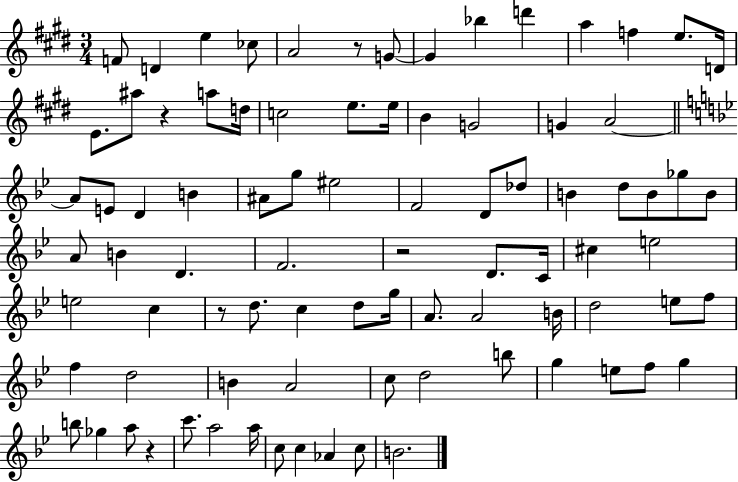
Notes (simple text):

F4/e D4/q E5/q Cb5/e A4/h R/e G4/e G4/q Bb5/q D6/q A5/q F5/q E5/e. D4/s E4/e. A#5/e R/q A5/e D5/s C5/h E5/e. E5/s B4/q G4/h G4/q A4/h A4/e E4/e D4/q B4/q A#4/e G5/e E#5/h F4/h D4/e Db5/e B4/q D5/e B4/e Gb5/e B4/e A4/e B4/q D4/q. F4/h. R/h D4/e. C4/s C#5/q E5/h E5/h C5/q R/e D5/e. C5/q D5/e G5/s A4/e. A4/h B4/s D5/h E5/e F5/e F5/q D5/h B4/q A4/h C5/e D5/h B5/e G5/q E5/e F5/e G5/q B5/e Gb5/q A5/e R/q C6/e. A5/h A5/s C5/e C5/q Ab4/q C5/e B4/h.